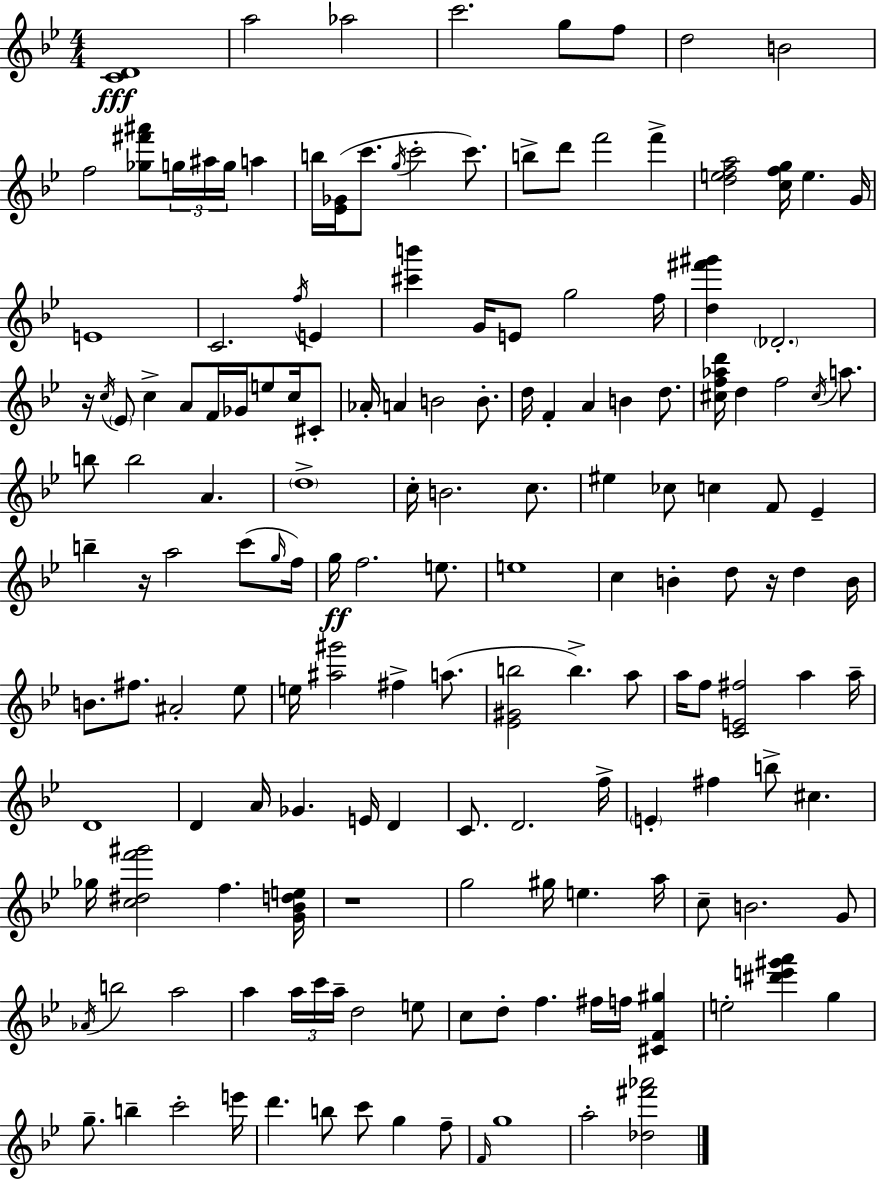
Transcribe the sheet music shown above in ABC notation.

X:1
T:
M:4/4
L:1/8
K:Bb
!fff![CD]8 | a4 _a4 | c'6 g f | d4 =B4 |
f4 [_g^f'^a'] (3=g/2 ^a/2 =g/2 =a2 | =b/2 ([E_G]/2 c'3/2 {/=g/2} .c'4 c'3/2) | !accent!=b d' f'4 !accent!f'2 | [d=efa]4 [cfg]/2 =e3 G/2 |
=E8 | C6 {/f/2} =E2 | [^c'=b']2 G/2 =E g4 f/2 | [d^f'^g']2 ._D6 |
z/2 {/c/2} E !accent!c2 A F/2 _G/2 =e c/2 .^C | ._A/2 =A2 =B4 .=B3/2 | d/2 .F2 A2 =B2 d3/2 | [^cf_ad']/2 d2 f4 {/^c/2} =a3/2 |
=b =b4 A3 | !accent!d8 | .c/2 =B6 c3/2 | ^e2 _c =c2 F !tenuto!_E2 |
!tenuto!=b2 z/2 a4 (c' {g/2} f/2) | !ff!g/2 f6 =e3/2 | =e8 | c2 .=B2 d z/2 d2 =B/2 |
=B3/2 ^f3/2 .^A4 e | =e/2 [^a^g']4 !accent!^f2 (=a3/2 | [E^G=b]4 !accent!=b3) a | a/2 f [C=E^f]4 a2 !tenuto!a/2 |
D8 | D2 A/2 _G3 =E/2 D2 | C3/2 D6 !accent!f/2 | .=E2 ^f2 !accent!=b ^c3 |
_g/2 [c^df'^g']4 f3 [=GB=d=e]/2 | z8 | g4 ^g/2 =e3 a/2 | !tenuto!c =B6 G |
{/_A/2} =b4 =a4 | a2 (3a/2 c'/2 !tenuto!a/2 d4 =e | c .d f3 ^f/2 =f/2 [^C=F^g]2 | .=e4 [^d'=e'^g'a']2 =g2 |
!tenuto!g3/2 !tenuto!=b2 .c'4 =e'/2 | d'3 =b c' g2 !tenuto!f | {F/2} g8 | .a4 [_d^f'_a']4 |]